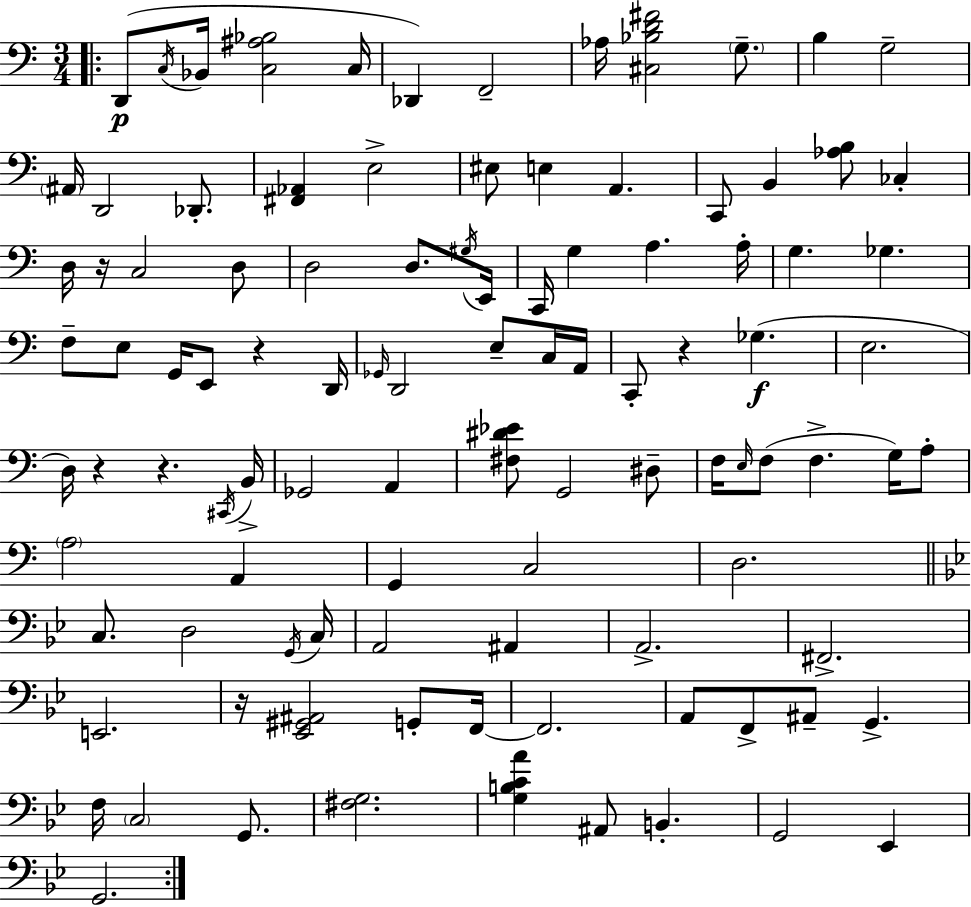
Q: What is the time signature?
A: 3/4